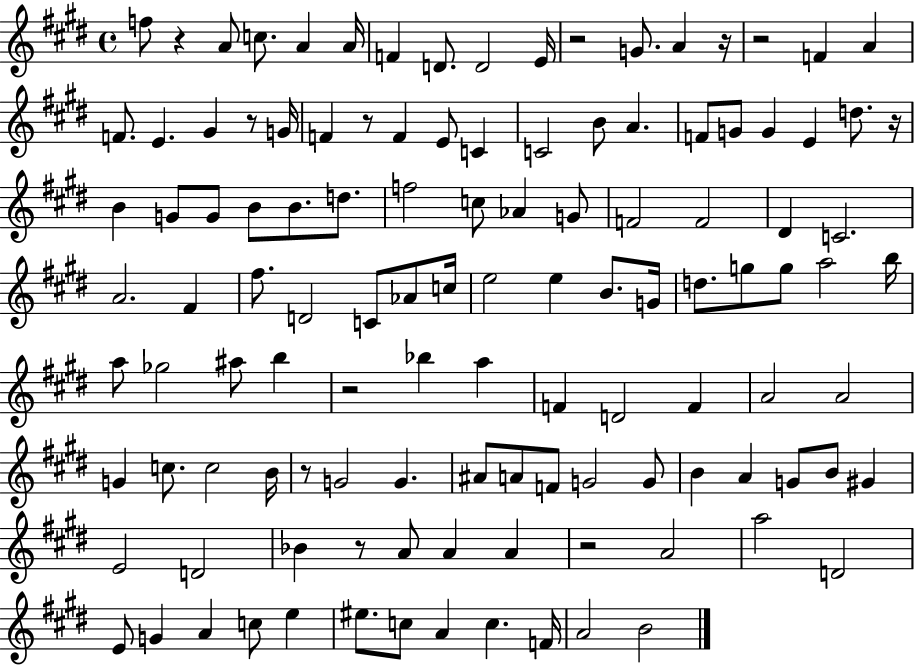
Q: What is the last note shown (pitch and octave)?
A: B4